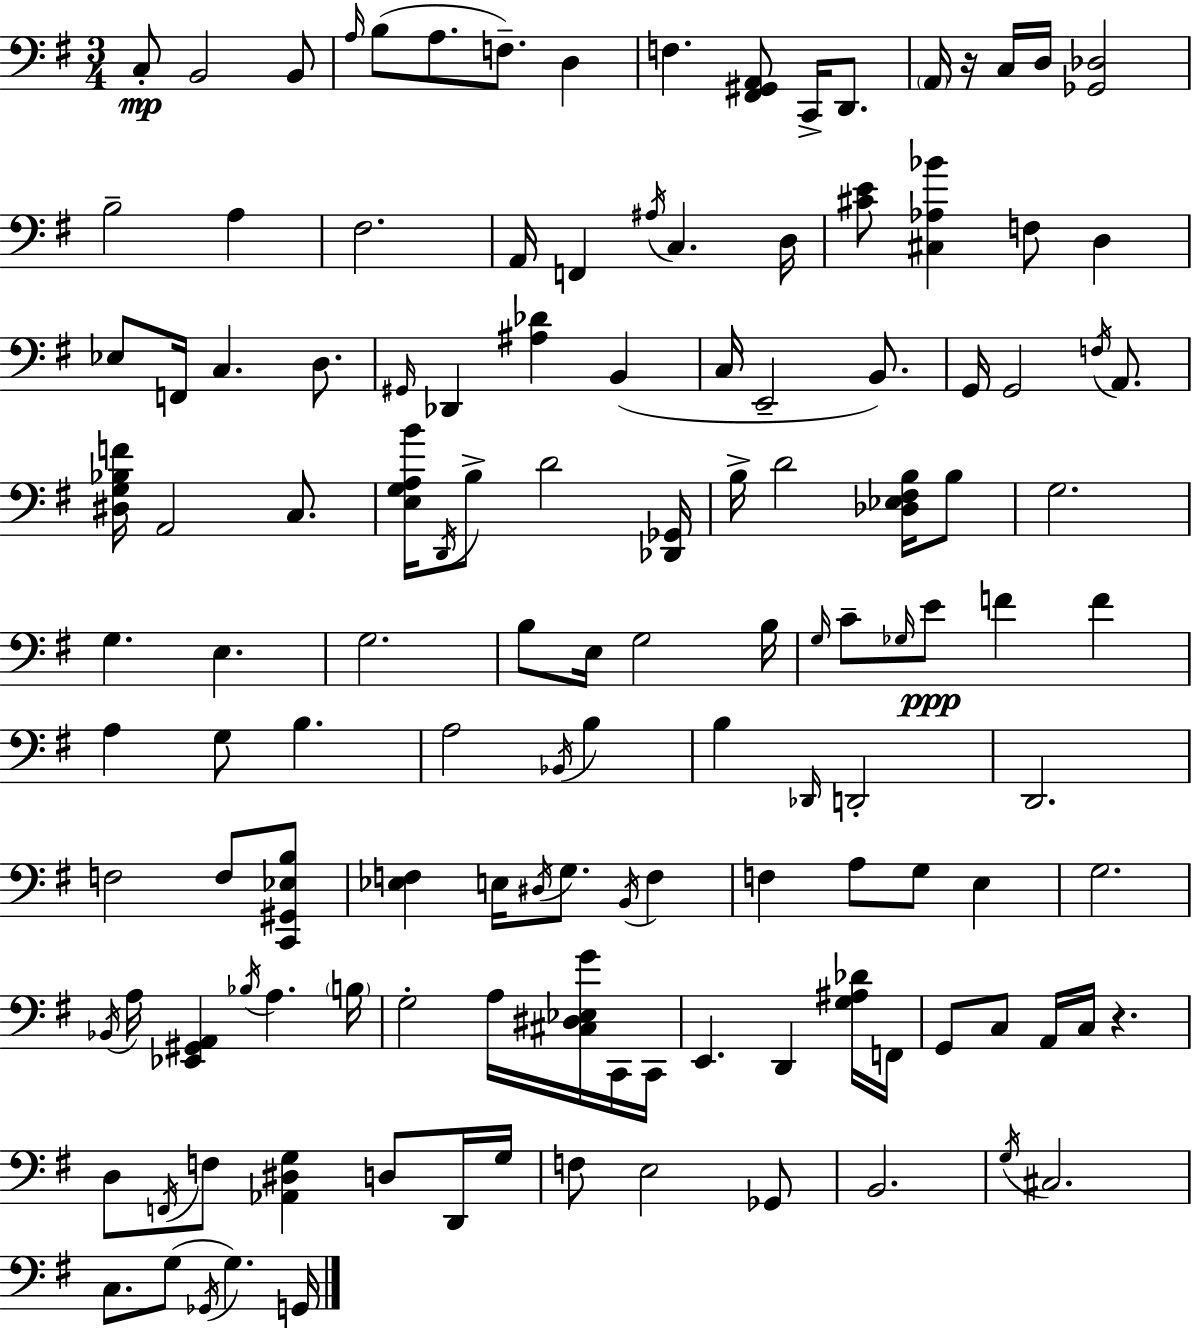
X:1
T:
M:3/4
L:1/8
K:Em clef=bass
!mp!.C, B,,4 B,, | {A,/2} (B, A,3/2 !tenuto!=F,3/2) D,2 | =F,3 [^F,,^G,,A,,] !accent!C,,/2 D,,3/2 | A,,/2 z/2 C,/2 D,/2 [_G,,_D,]4 |
!tenuto!B,4 A,2 | F,6 | A,,/2 =F,,2 {/^A,/2} C,3 D,/2 | [^CE] [^C,_A,_B]2 =F, D,2 |
_E, =F,,/2 C,3 D,3/2 | {^G,,/2} _D,,2 [^A,_D]2 (B,,2 | C,/2 !tenuto!E,,4 B,,3/2) | G,,/2 G,,4 {/=F,/2} A,,3/2 |
[^D,G,_B,=F]/2 A,,4 C,3/2 | [E,G,A,B]/2 {/D,,/2} !accent!B, D4 [_D,,_G,,]/2 | !accent!B,/2 D4 [_D,_E,F,B,]/2 B, | G,6 |
G,3 E,3 | G,6 | B, E,/2 G,4 B,/2 | {G,/2} !tenuto!C {_G,/2} !ppp!E =F2 =F2 |
A,2 G, B,3 | A,4 {/_B,,/2} =B,2 | B,2 {_D,,/2} .=D,,4 | D,,6 |
=F,4 =F, [C,,^G,,_E,B,] | [_E,=F,]2 =E,/2 {/^D,/2} G,3/2 {/B,,/2} =F,2 | =F,2 A, G, E,2 | G,6 |
{/_B,,/2} A,/2 [_E,,^G,,A,,]2 {/_B,/2} A,3 =B,/2 | .G,4 A,/2 [^C,^D,_E,G]/2 =C,,/2 =C,,/2 | E,,3 D,,2 [G,^A,_D]/2 =F,,/2 | G,, C, A,,/2 C,/2 z3 |
D, {/=F,,/2} =F, [_A,,^D,G,]2 =D, =D,,/2 G,/2 | =F, E,4 _G,, | B,,6 | {/G,/2} ^C,6 |
C,3/2 (G, {/_G,,/2} =G,3) =G,,/2 |]